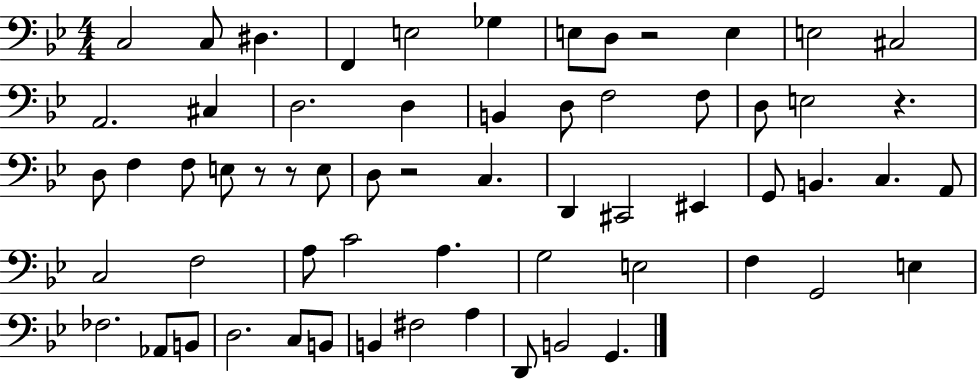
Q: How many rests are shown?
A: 5